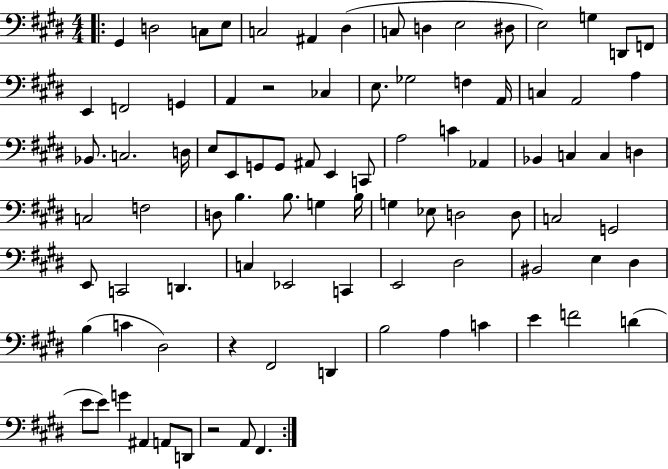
{
  \clef bass
  \numericTimeSignature
  \time 4/4
  \key e \major
  \repeat volta 2 { \bar ".|:" gis,4 d2 c8 e8 | c2 ais,4 dis4( | c8 d4 e2 dis8 | e2) g4 d,8 f,8 | \break e,4 f,2 g,4 | a,4 r2 ces4 | e8. ges2 f4 a,16 | c4 a,2 a4 | \break bes,8. c2. d16 | e8 e,8 g,8 g,8 ais,8 e,4 c,8 | a2 c'4 aes,4 | bes,4 c4 c4 d4 | \break c2 f2 | d8 b4. b8. g4 b16 | g4 ees8 d2 d8 | c2 g,2 | \break e,8 c,2 d,4. | c4 ees,2 c,4 | e,2 dis2 | bis,2 e4 dis4 | \break b4( c'4 dis2) | r4 fis,2 d,4 | b2 a4 c'4 | e'4 f'2 d'4( | \break e'8 e'8) g'4 ais,4 a,8 d,8 | r2 a,8 fis,4. | }
}